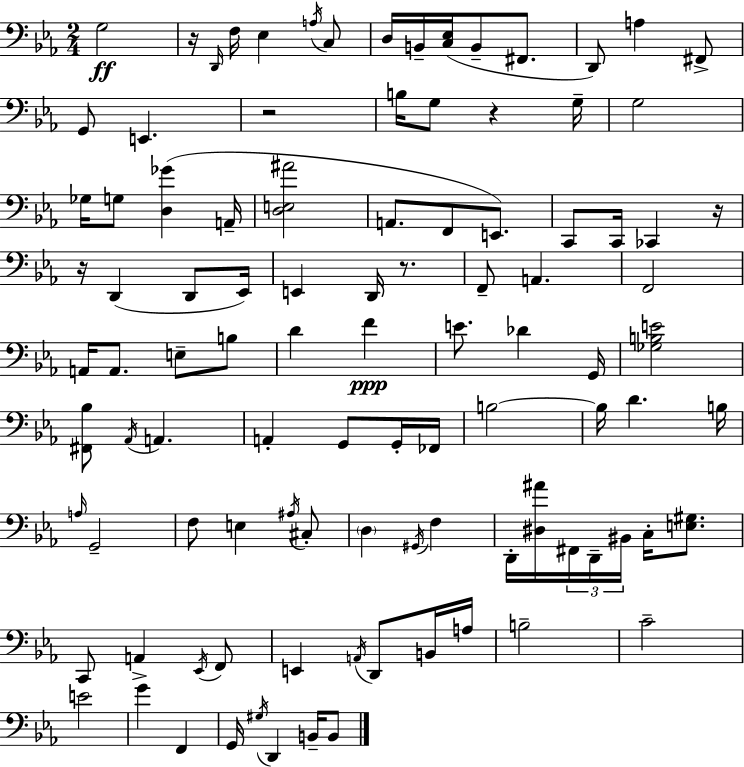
X:1
T:
M:2/4
L:1/8
K:Eb clef=bass
!ff!G,4 | z/2 {D,,/2} F,/2 E,2 {/=A,/2} C, | D,/2 !tenuto!=B,,/2 ([C,E,]/2 !tenuto!=B,, ^F,,3/2 | D,,) =A,2 !accent!^F,, |
G,, =E,,3 | z4 | =B,/2 G, z2 !tenuto!G,/2 | G,4 |
_G,/2 =G, ([D,_G]2 !tenuto!=A,,/2 | [D,=E,^A]4 | =A,,3/2 F,, =E,,3/2) | C,, C,,/2 _C,,2 z/2 |
z/2 (D,,2 D,, E,,/2) | =E,,2 D,,/2 z3/2 | !tenuto!F,, =A,,3 | F,,4 |
=A,,/2 =A,,3/2 !tenuto!=E, =B, | D2 !ppp!F2 | =E3/2 _D2 G,,/2 | [_G,=B,=E]4 |
[^F,,B,] {/A,,/2} =A,,3 | .=A,,2 G,, .G,,/2 _F,,/2 | =B,4- | =B,/2 D3 =B,/2 |
{=A,/2} !tenuto!G,,4 | F, =E,2 {/^A,/2} .^C, | D,2 {/^G,,/2} F,2 | .D,,/2 [^D,^A]/2 (3^F,,/2 !tenuto!=D,,/2 ^B,,/2 .C,/2 [=E,^G,]3/2 |
C,, !accent!=A,,2 {/E,,/2} F,, | =E,,2 {/=A,,/2} D,, =B,,/2 =A,/2 | !tenuto!=B,4 | !tenuto!C4 |
=E4 | G2 F,,2 | G,,/2 {/^G,/2} D,,2 !tenuto!=B,,/2 =B,, |]